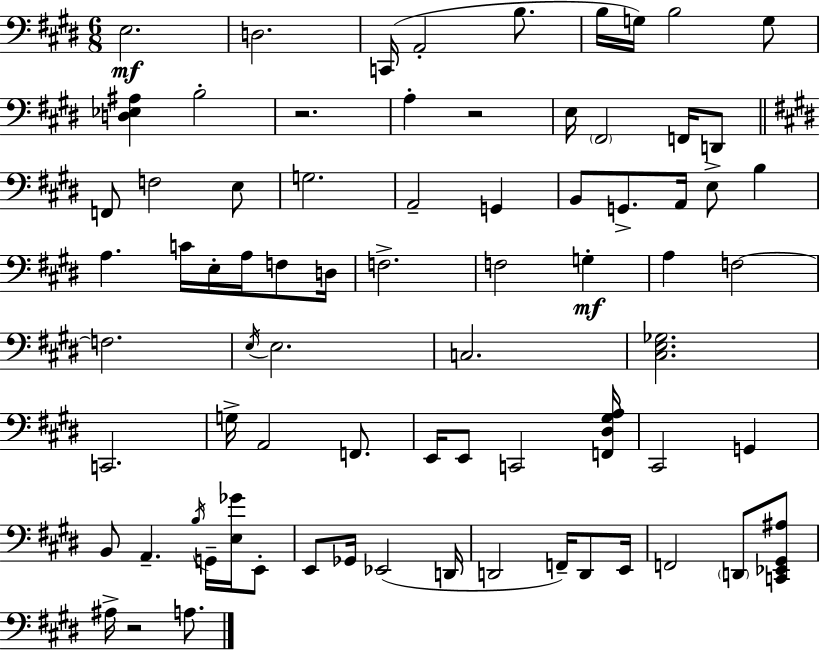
E3/h. D3/h. C2/s A2/h B3/e. B3/s G3/s B3/h G3/e [D3,Eb3,A#3]/q B3/h R/h. A3/q R/h E3/s F#2/h F2/s D2/e F2/e F3/h E3/e G3/h. A2/h G2/q B2/e G2/e. A2/s E3/e B3/q A3/q. C4/s E3/s A3/s F3/e D3/s F3/h. F3/h G3/q A3/q F3/h F3/h. {E3/s} E3/h. C3/h. [C#3,E3,Gb3]/h. C2/h. G3/s A2/h F2/e. E2/s E2/e C2/h [F2,D#3,G#3,A3]/s C#2/h G2/q B2/e A2/q. {B3/s} G2/s [E3,Gb4]/s E2/e E2/e Gb2/s Eb2/h D2/s D2/h F2/s D2/e E2/s F2/h D2/e [C2,Eb2,G#2,A#3]/e A#3/s R/h A3/e.